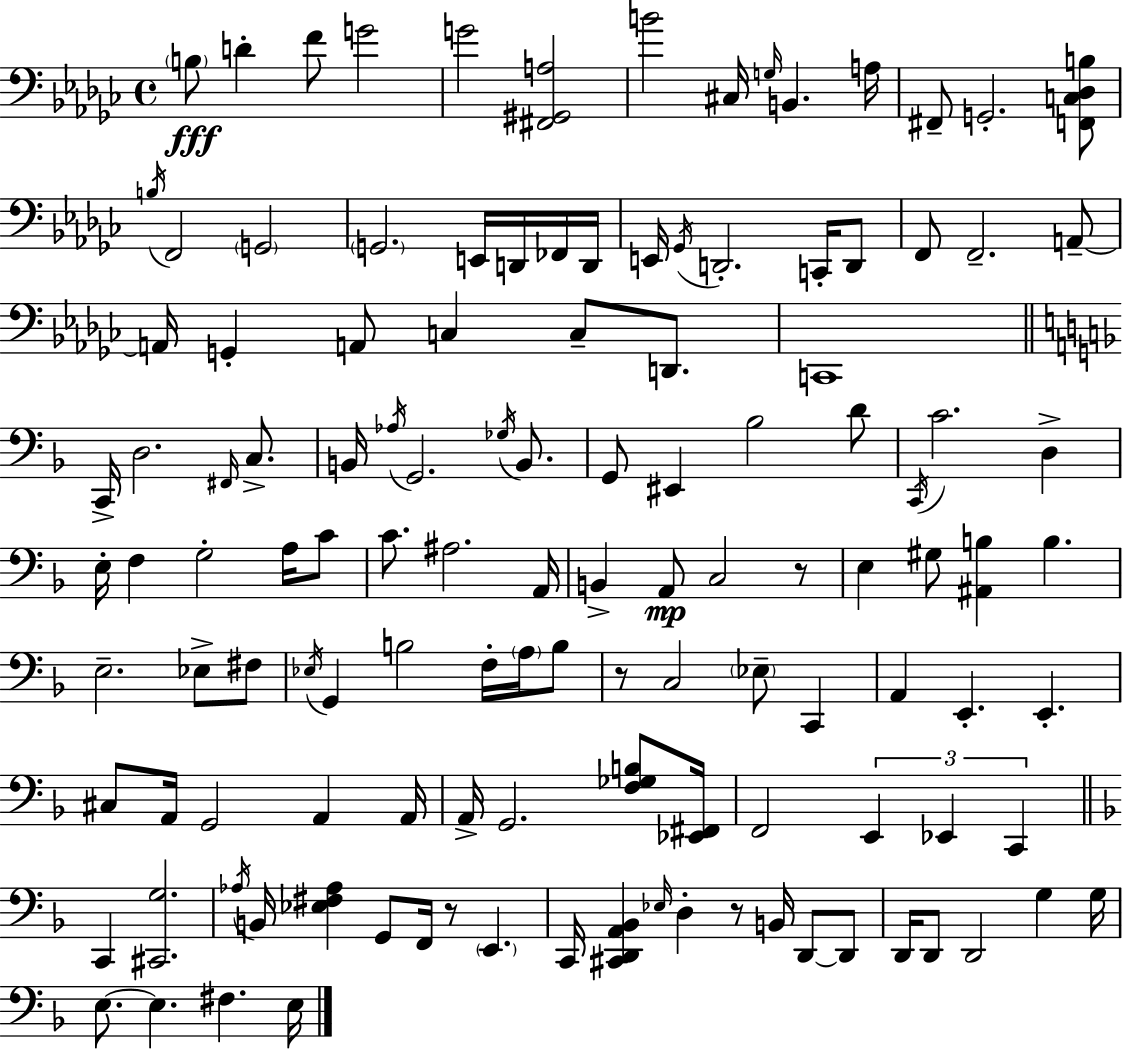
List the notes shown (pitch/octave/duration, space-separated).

B3/e D4/q F4/e G4/h G4/h [F#2,G#2,A3]/h B4/h C#3/s {G3/s} B2/q. A3/s F#2/e G2/h. [F2,C3,Db3,B3]/e {B3/s} F2/h G2/h G2/h. E2/s D2/s Fb2/s D2/s E2/s {Gb2/s} D2/h. C2/s D2/e F2/e F2/h. A2/e A2/s G2/q A2/e C3/q C3/e D2/e. C2/w C2/s D3/h. {F#2/s} C3/e. B2/s {Ab3/s} G2/h. {Gb3/s} B2/e. G2/e E#2/q Bb3/h D4/e {C2/s} C4/h. D3/q E3/s F3/q G3/h A3/s C4/e C4/e. A#3/h. A2/s B2/q A2/e C3/h R/e E3/q G#3/e [A#2,B3]/q B3/q. E3/h. Eb3/e F#3/e {Eb3/s} G2/q B3/h F3/s A3/s B3/e R/e C3/h Eb3/e C2/q A2/q E2/q. E2/q. C#3/e A2/s G2/h A2/q A2/s A2/s G2/h. [F3,Gb3,B3]/e [Eb2,F#2]/s F2/h 3(E2/q Eb2/q C2/q) C2/q [C#2,G3]/h. {Ab3/s} B2/s [Eb3,F#3,Ab3]/q G2/e F2/s R/e E2/q. C2/s [C#2,D2,A2,Bb2]/q {Eb3/s} D3/q R/e B2/s D2/e D2/e D2/s D2/e D2/h G3/q G3/s E3/e. E3/q. F#3/q. E3/s